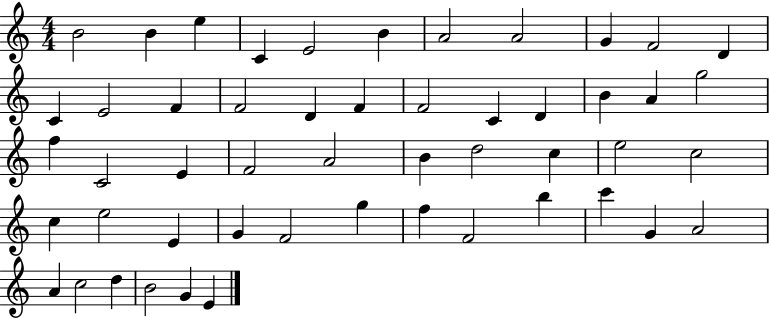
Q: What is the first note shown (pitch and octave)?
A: B4